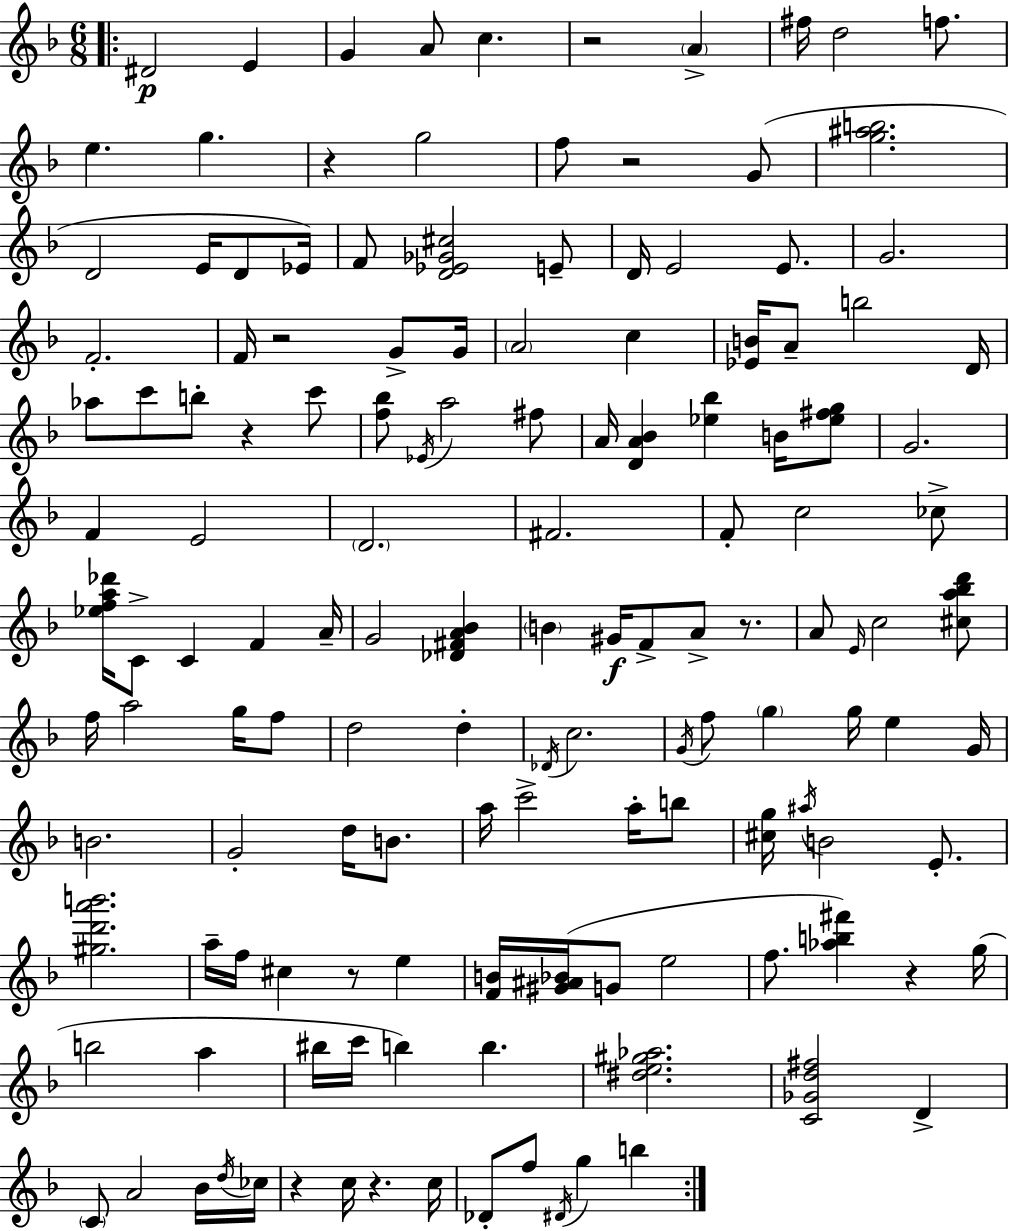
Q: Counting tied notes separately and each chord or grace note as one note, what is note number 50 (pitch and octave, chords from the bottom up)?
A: G4